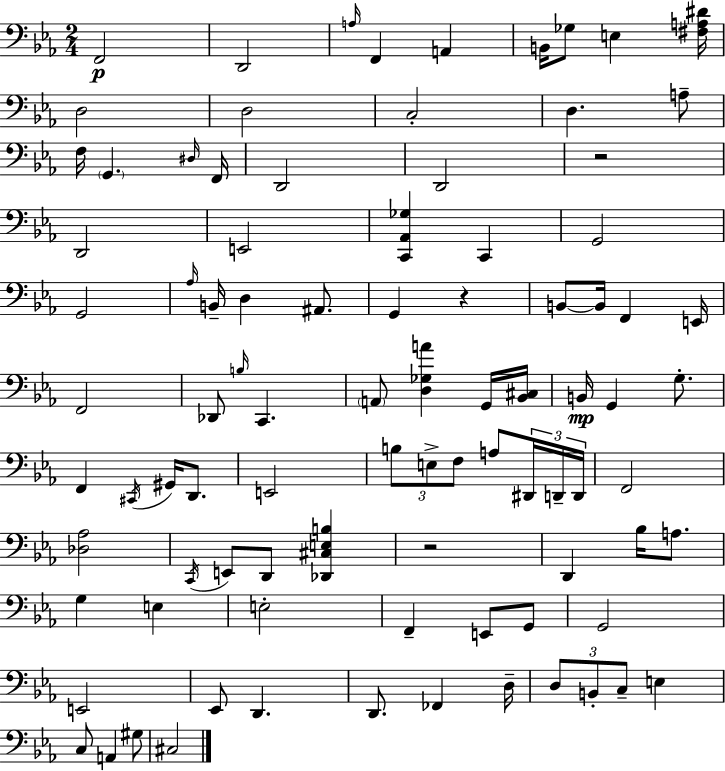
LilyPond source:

{
  \clef bass
  \numericTimeSignature
  \time 2/4
  \key c \minor
  f,2\p | d,2 | \grace { a16 } f,4 a,4 | b,16 ges8 e4 <fis a dis'>16 | \break d2 | d2 | c2-. | d4. a8-- | \break f16 \parenthesize g,4. \grace { dis16 } f,16 | d,2 | d,2 | r2 | \break d,2 | e,2 | <c, aes, ges>4 c,4 | g,2 | \break g,2 | \grace { aes16 } b,16-- d4 ais,8. | g,4 r4 | b,8~ b,16 f,4 e,16 | \break f,2 | des,8 \grace { b16 } c,4. | \parenthesize a,8 <d ges a'>4 g,16 <bes, cis>16 | b,16\mp g,4 g8.-. | \break f,4 \acciaccatura { cis,16 } gis,16 d,8. | e,2 | \tuplet 3/2 { b8 e8-> f8 } a8 \tuplet 3/2 { dis,16 d,16-- d,16 } | f,2 | \break <des aes>2 | \acciaccatura { c,16 } e,8 d,8 <des, cis e b>4 | r2 | d,4 bes16 a8. | \break g4 e4 | e2-. | f,4-- e,8 g,8 | g,2 | \break e,2 | ees,8 d,4. | d,8. fes,4 d16-- | \tuplet 3/2 { d8 b,8-. c8-- } e4 | \break c8 a,4 gis8 | cis2 | \bar "|."
}